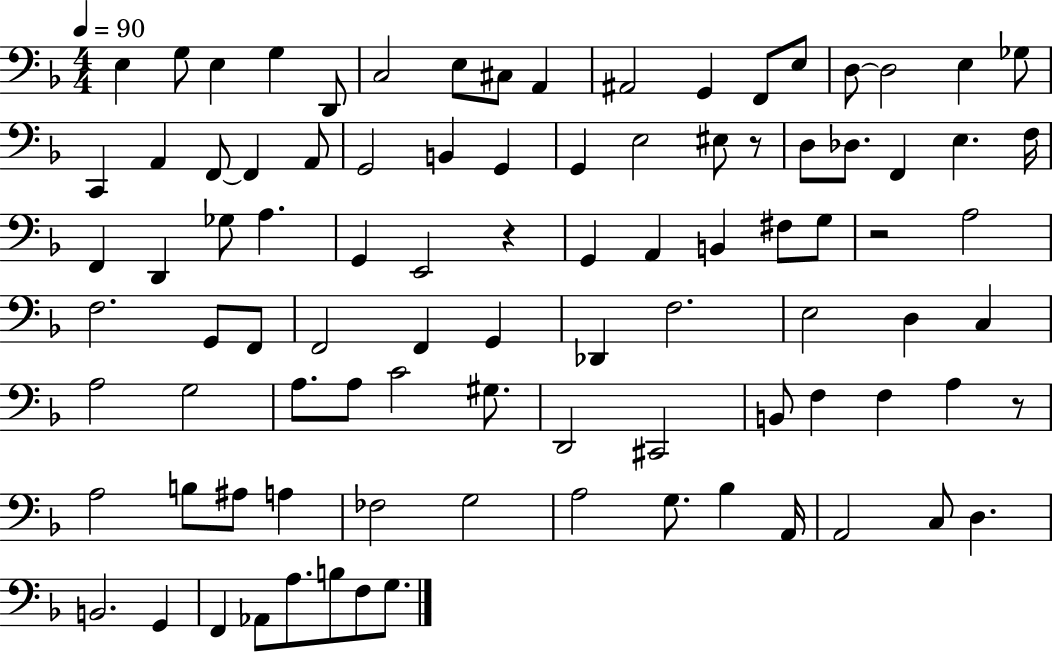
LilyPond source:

{
  \clef bass
  \numericTimeSignature
  \time 4/4
  \key f \major
  \tempo 4 = 90
  e4 g8 e4 g4 d,8 | c2 e8 cis8 a,4 | ais,2 g,4 f,8 e8 | d8~ d2 e4 ges8 | \break c,4 a,4 f,8~ f,4 a,8 | g,2 b,4 g,4 | g,4 e2 eis8 r8 | d8 des8. f,4 e4. f16 | \break f,4 d,4 ges8 a4. | g,4 e,2 r4 | g,4 a,4 b,4 fis8 g8 | r2 a2 | \break f2. g,8 f,8 | f,2 f,4 g,4 | des,4 f2. | e2 d4 c4 | \break a2 g2 | a8. a8 c'2 gis8. | d,2 cis,2 | b,8 f4 f4 a4 r8 | \break a2 b8 ais8 a4 | fes2 g2 | a2 g8. bes4 a,16 | a,2 c8 d4. | \break b,2. g,4 | f,4 aes,8 a8. b8 f8 g8. | \bar "|."
}